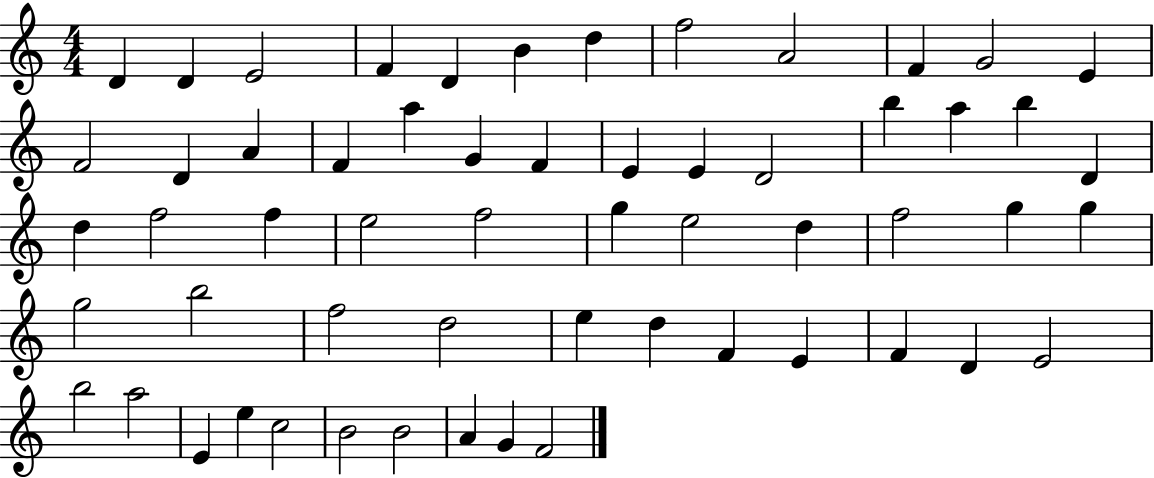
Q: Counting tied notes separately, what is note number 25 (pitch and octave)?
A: B5